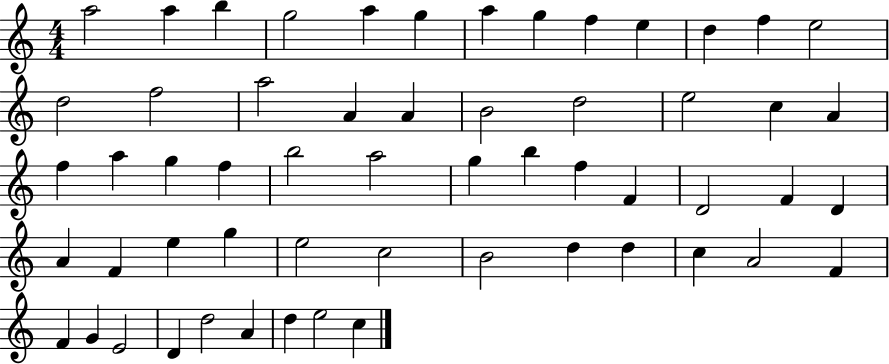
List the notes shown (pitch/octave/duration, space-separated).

A5/h A5/q B5/q G5/h A5/q G5/q A5/q G5/q F5/q E5/q D5/q F5/q E5/h D5/h F5/h A5/h A4/q A4/q B4/h D5/h E5/h C5/q A4/q F5/q A5/q G5/q F5/q B5/h A5/h G5/q B5/q F5/q F4/q D4/h F4/q D4/q A4/q F4/q E5/q G5/q E5/h C5/h B4/h D5/q D5/q C5/q A4/h F4/q F4/q G4/q E4/h D4/q D5/h A4/q D5/q E5/h C5/q